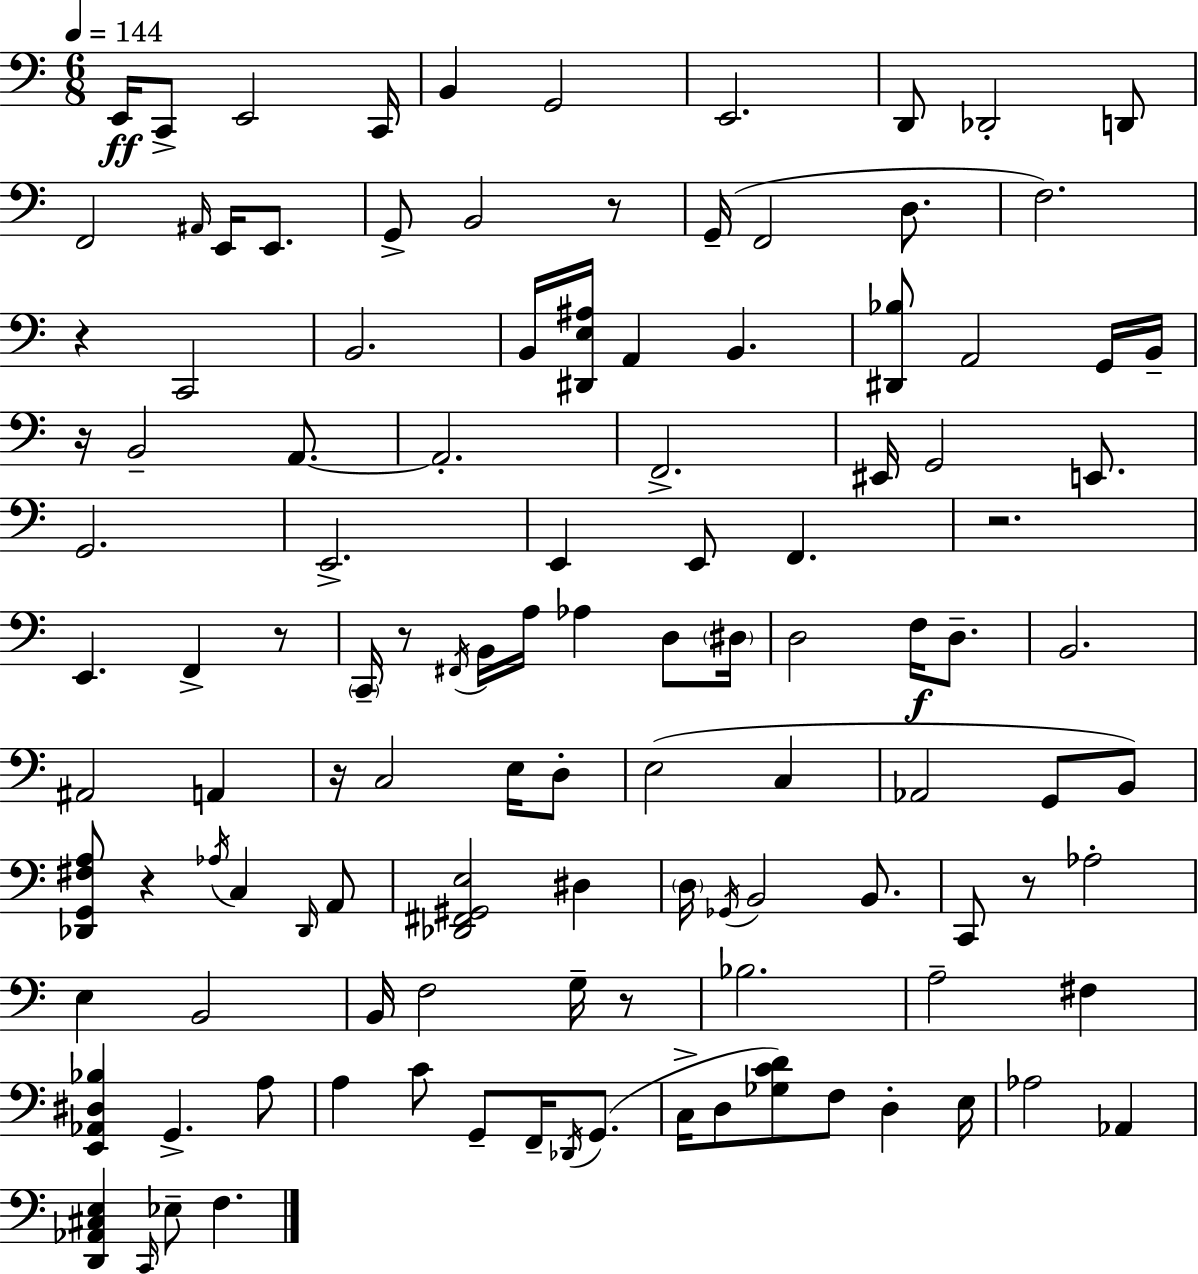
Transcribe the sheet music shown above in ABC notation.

X:1
T:
M:6/8
L:1/8
Q:1/4=144
K:C clef=bass
!ff!E,,/2 !accent!C,, E,,4 C,,/2 | B,,2 G,,4 | E,,6 | D,, ._D,,4 =D,, |
F,,4 {^A,,/2} E,,/2 E,,3/2 | !accent!G,, B,,4 z | (!tenuto!G,,/2 F,,4 D,3/2 | F,6) |
z2 C,,4 | B,,6 | B,,/2 [^D,,E,^A,]/2 =A,,2 B,,3 | [^D,,_B,] A,,4 G,,/2 !tenuto!=B,,/2 |
z/2 !tenuto!B,,4 A,,3/2- | .A,,6 | !accent!F,,6 | ^E,,/2 G,,4 =E,,3/2 |
G,,6 | !accent!E,,6 | E,,2 E,, F,,3 | z6 |
E,,3 !accent!F,,2 z | !tenuto!C,,/2 z {/^F,,/2} B,,/2 A,/2 _A,2 D, ^D,/2 | D,4 !f!F,/2 !tenuto!D,3/2 | B,,6 |
^A,,4 =A,,2 | z/2 C,4 E,/2 .D, | (E,4 C,2 | _A,,4 G,, B,,) |
[_D,,G,,^F,A,] z2 {/_A,/2} C,2 {_D,,/2} =A,, | [_D,,^F,,^G,,E,]4 ^D,2 | D,/2 {/_G,,/2} B,,4 B,,3/2 | C,, z ._A,4 |
E,2 B,,4 | B,,/2 F,4 !tenuto!G,/2 z | _B,6 | !tenuto!A,4 ^F,2 |
[E,,_A,,^D,_B,]2 !accent!G,,3 =A, | A,2 C !tenuto!G,, !tenuto!F,,/2 {/_D,,/2} (G,,3/2 | !accent!C,/2 D, [_G,CD]) F, .D,2 E,/2 | _A,4 _A,,2 |
[D,,_A,,^C,E,]2 {=C,,/2} !tenuto!_E, F,3 |]